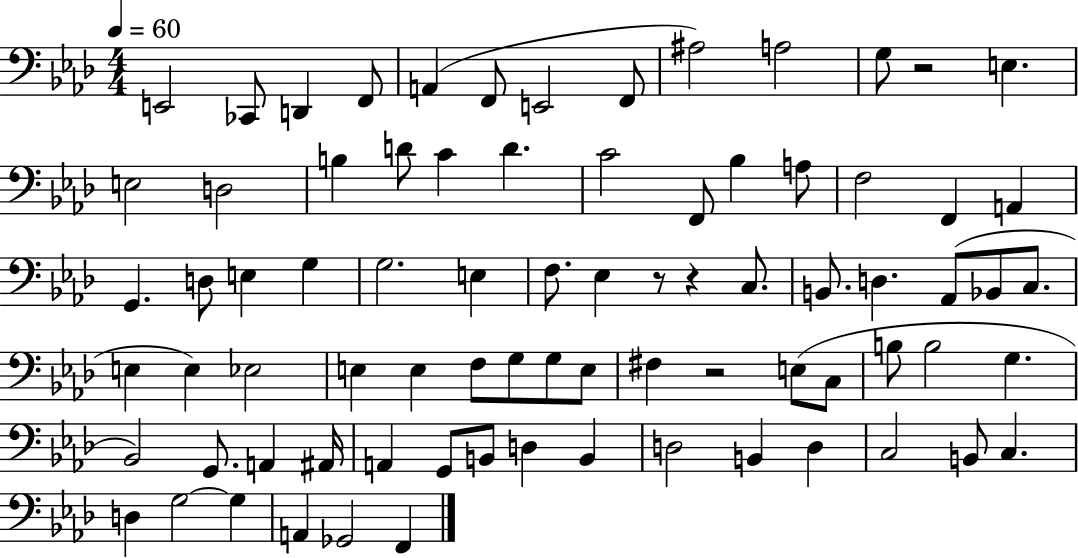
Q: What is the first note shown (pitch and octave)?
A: E2